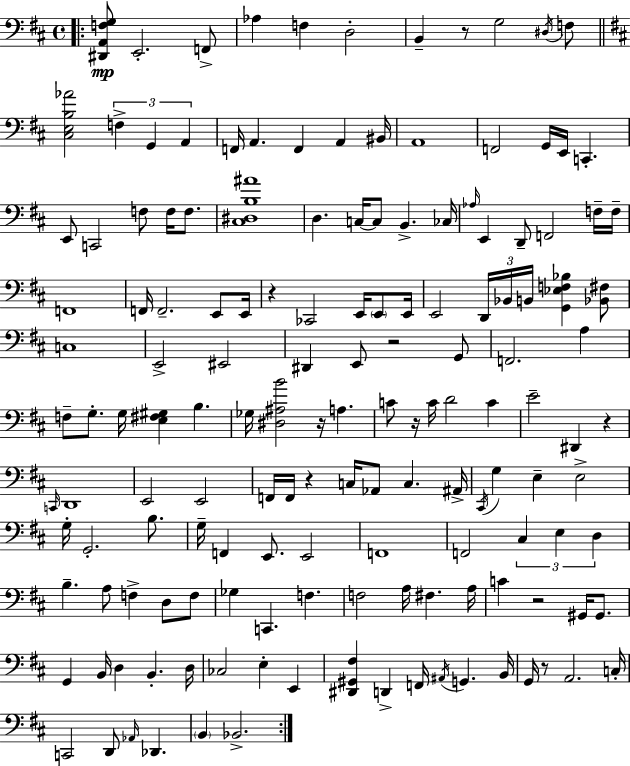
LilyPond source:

{
  \clef bass
  \time 4/4
  \defaultTimeSignature
  \key d \major
  \repeat volta 2 { \bar ".|:" <dis, a, f g>8\mp e,2.-. f,8-> | aes4 f4 d2-. | b,4-- r8 g2 \acciaccatura { dis16 } f8 | \bar "||" \break \key d \major <cis e b aes'>2 \tuplet 3/2 { f4-> g,4 a,4 } | f,16 a,4. f,4 a,4 bis,16 | a,1 | f,2 g,16 e,16 c,4.-. | \break e,8 c,2 f8 f16 f8. | <cis dis b ais'>1 | d4. c16~ c8 b,4.-> ces16 | \grace { aes16 } e,4 d,8-- f,2 f16-- f16-- | \break f,1 | f,16 f,2.-- e,8 e,16 | r4 ces,2 e,16 \parenthesize e,8 e,16 | e,2 \tuplet 3/2 { d,16 bes,16 b,16 } <g, ees f bes>4 <bes, fis>8 | \break c1 | e,2-> eis,2 | dis,4 e,8 r2 g,8 | f,2. a4 | \break f8-- g8.-. g16 <e fis gis>4 b4. | ges16 <dis ais b'>2 r16 a4. | c'8 r16 c'16 d'2 c'4 | e'2-- dis,4 r4 | \break \grace { c,16 } d,1 | e,2 e,2 | f,16 f,16 r4 c16 aes,8 c4. ais,16-> | \acciaccatura { cis,16 } g4 e4-- e2-> | \break g16-. g,2.-. b8. | g16-- f,4 e,8. e,2 | f,1 | f,2 \tuplet 3/2 { cis4 e4 d4 } | \break b4.-- a8 f4-> d8 f8 | ges4 c,4. f4. | f2 a16 fis4. a16 | c'4 r2 gis,16 gis,8. | \break g,4 b,16 d4 b,4.-. d16 | ces2 e4-. e,4 | <dis, gis, fis>4 d,4-> f,16 \acciaccatura { ais,16 } g,4. b,16 | g,16 r8 a,2. c16-. | \break c,2 d,8 \grace { aes,16 } des,4. | \parenthesize b,4 bes,2.-> | }
}